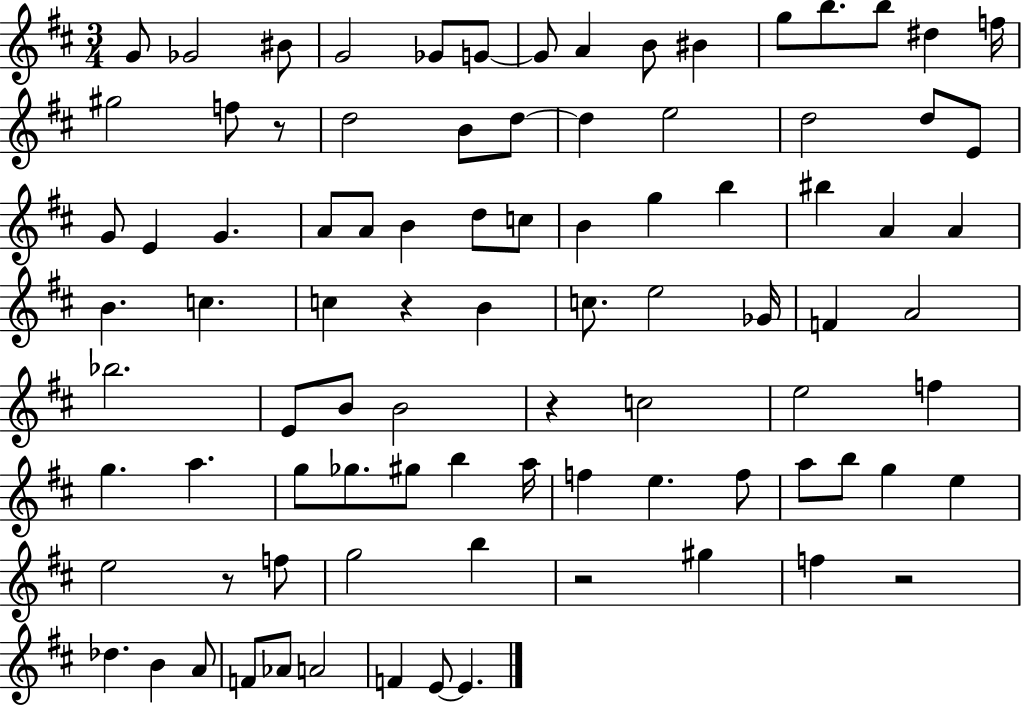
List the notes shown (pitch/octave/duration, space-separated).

G4/e Gb4/h B#4/e G4/h Gb4/e G4/e G4/e A4/q B4/e B#4/q G5/e B5/e. B5/e D#5/q F5/s G#5/h F5/e R/e D5/h B4/e D5/e D5/q E5/h D5/h D5/e E4/e G4/e E4/q G4/q. A4/e A4/e B4/q D5/e C5/e B4/q G5/q B5/q B#5/q A4/q A4/q B4/q. C5/q. C5/q R/q B4/q C5/e. E5/h Gb4/s F4/q A4/h Bb5/h. E4/e B4/e B4/h R/q C5/h E5/h F5/q G5/q. A5/q. G5/e Gb5/e. G#5/e B5/q A5/s F5/q E5/q. F5/e A5/e B5/e G5/q E5/q E5/h R/e F5/e G5/h B5/q R/h G#5/q F5/q R/h Db5/q. B4/q A4/e F4/e Ab4/e A4/h F4/q E4/e E4/q.